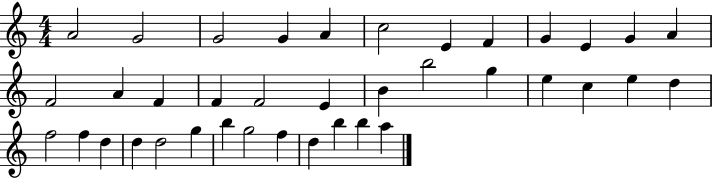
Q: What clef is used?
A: treble